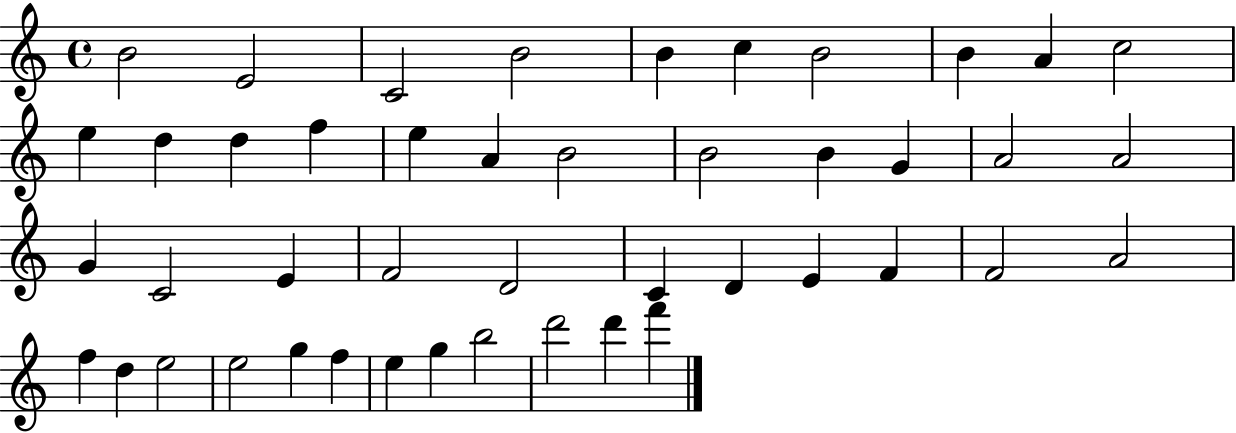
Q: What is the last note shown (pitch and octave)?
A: F6